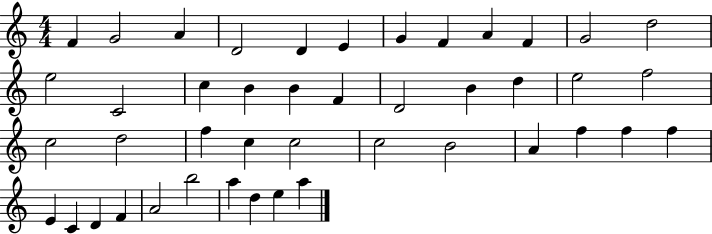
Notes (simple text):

F4/q G4/h A4/q D4/h D4/q E4/q G4/q F4/q A4/q F4/q G4/h D5/h E5/h C4/h C5/q B4/q B4/q F4/q D4/h B4/q D5/q E5/h F5/h C5/h D5/h F5/q C5/q C5/h C5/h B4/h A4/q F5/q F5/q F5/q E4/q C4/q D4/q F4/q A4/h B5/h A5/q D5/q E5/q A5/q